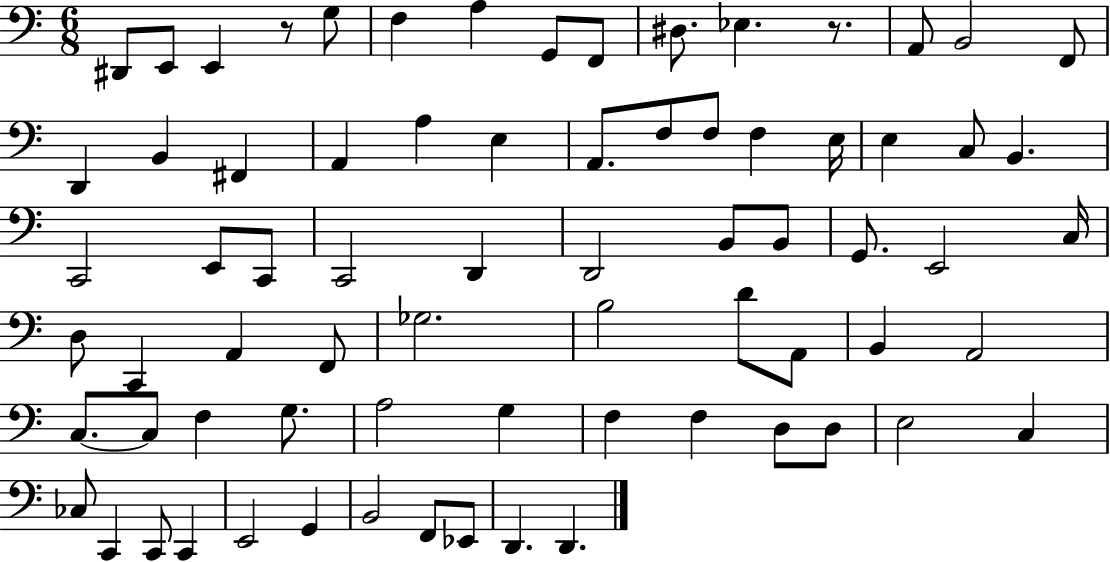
X:1
T:
M:6/8
L:1/8
K:C clef=bass
^D,, E,, E,,2 z G, | F,2 A,2 G,, F,, | ^D,3/2 _E,3 z3/2 | A,, B,,4 F,, |
D,,2 B,,2 ^F,,2 | A,,2 A,2 E,2 | A,,3/2 F, F, F,2 E,/2 | E,2 C, B,,3 |
C,,4 E,, C,, | C,,4 D,,2 | D,,4 B,, B,, | G,,3/2 E,,4 C,/2 |
D, C,,2 A,,2 F,, | _G,6 | B,4 D A,, | B,,2 A,,4 |
C,3/2- C, F,2 G,3/2 | A,4 G,2 | F,2 F,2 D, D, | E,4 C,2 |
_C, =C,,2 =C,, =C,,2 | E,,4 G,,2 | B,,4 F,, _E,, | D,,3 D,,3 |]